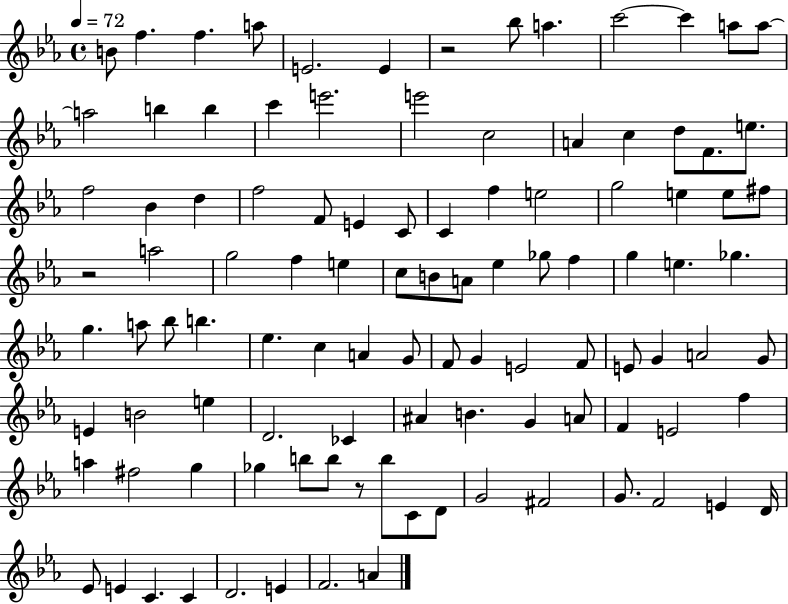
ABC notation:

X:1
T:
M:C
L:1/8
Q:1/4=72
K:Eb
=B f3 f3 =a | =E6 =E2 | z4 b =a3 | c'4- c'2 =a =a- |
=a4 =b2 =b2 | c'2 =e'6 | =e'4 c4 | =A2 c2 d F3/2 =e3/2 |
f4 B2 d2 | f4 F =E2 C | C2 f2 =e4 | g4 =e2 =e ^f |
z4 =a4 | g4 f2 =e2 | c =B =A e2 _g f2 | g2 =e3 _g3 |
g3 =a b =b3 | e3 c2 =A2 G | F G2 =E4 F | =E G2 =A4 G |
=E2 =B4 =e2 | D6 _C2 | ^A2 =B3 G2 =A | F2 =E4 f2 |
=a2 ^f4 g2 | _g2 =b =b z =b C D | G4 ^F4 | G3/2 F4 =E2 D/2 |
E =E2 C3 C2 | D6 =E2 | F6 =A2 |]